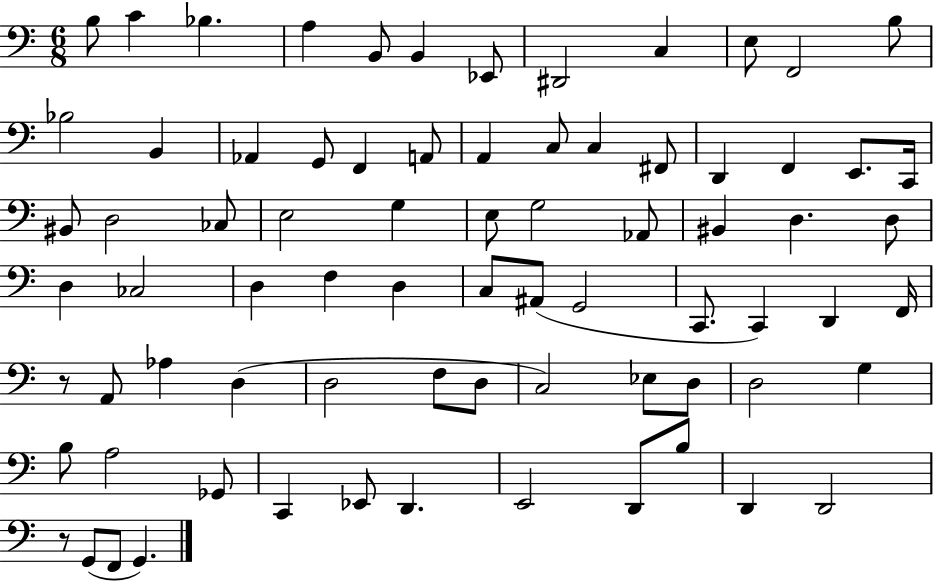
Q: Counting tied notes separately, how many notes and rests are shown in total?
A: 76